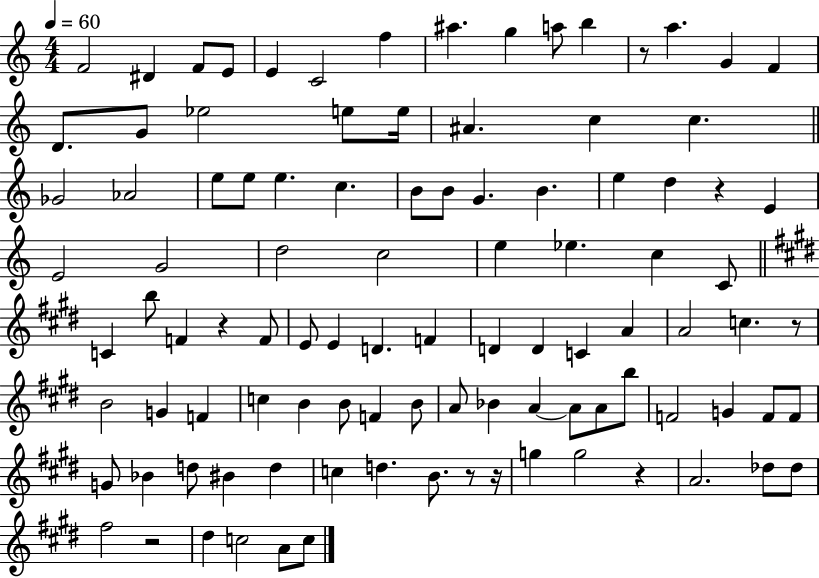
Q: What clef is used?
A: treble